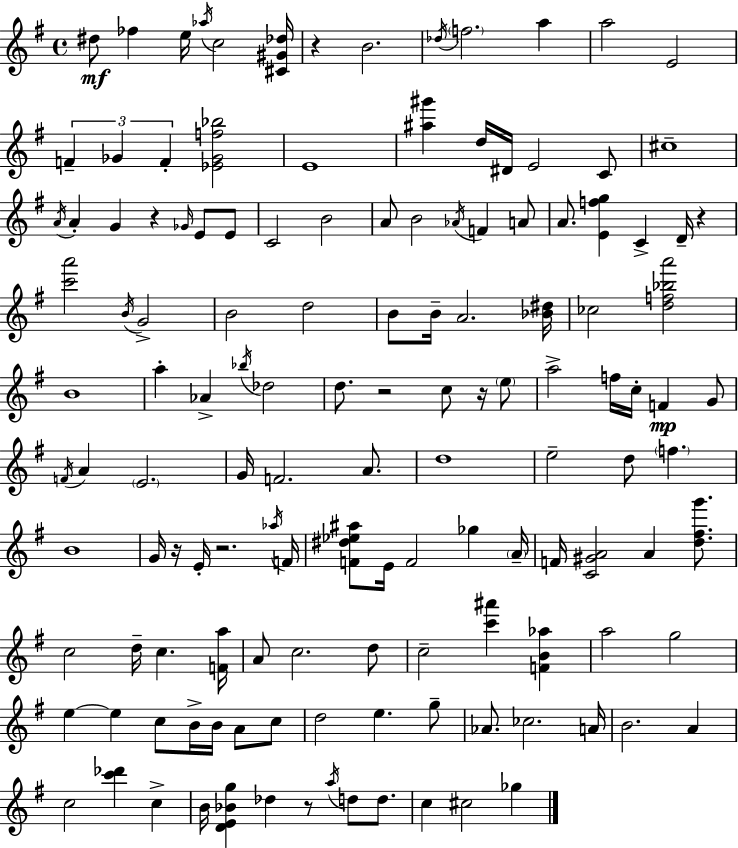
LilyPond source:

{
  \clef treble
  \time 4/4
  \defaultTimeSignature
  \key g \major
  dis''8\mf fes''4 e''16 \acciaccatura { aes''16 } c''2 <cis' gis' des''>16 | r4 b'2. | \acciaccatura { des''16 } \parenthesize f''2. a''4 | a''2 e'2 | \break \tuplet 3/2 { f'4-- ges'4 f'4-. } <ees' ges' f'' bes''>2 | e'1 | <ais'' gis'''>4 d''16 dis'16 e'2 c'8 | cis''1-- | \break \acciaccatura { a'16 } a'4-. g'4 r4 \grace { ges'16 } e'8 e'8 | c'2 b'2 | a'8 b'2 \acciaccatura { aes'16 } f'4 a'8 | a'8. <e' f'' g''>4 c'4-> d'16-- r4 | \break <c''' a'''>2 \acciaccatura { b'16 } g'2-> | b'2 d''2 | b'8 b'16-- a'2. <bes' dis''>16 | ces''2 <d'' f'' bes'' a'''>2 | \break b'1 | a''4-. aes'4-> \acciaccatura { bes''16 } des''2 | d''8. r2 c''8 r16 \parenthesize e''8 | a''2-> f''16 c''16-. f'4\mp g'8 | \break \acciaccatura { f'16 } a'4 \parenthesize e'2. | g'16 f'2. a'8. | d''1 | e''2-- d''8 \parenthesize f''4. | \break b'1 | g'16 r16 e'16-. r2. \acciaccatura { aes''16 } f'16 | <f' dis'' ees'' ais''>8 e'16 f'2 ges''4 \parenthesize a'16-- | f'16 <c' gis' a'>2 a'4 <d'' fis'' g'''>8. | \break c''2 d''16-- c''4. <f' a''>16 | a'8 c''2. d''8 | c''2-- <c''' ais'''>4 <f' b' aes''>4 | a''2 g''2 | \break e''4~ e''4 c''8 b'16-> b'16 a'8 c''8 | d''2 e''4. g''8-- | aes'8. ces''2. a'16 | b'2. a'4 | \break c''2 <c''' des'''>4 c''4-> | b'16 <d' e' bes' g''>4 des''4 r8 \acciaccatura { a''16 } d''8 d''8. | c''4 cis''2 ges''4 | \bar "|."
}